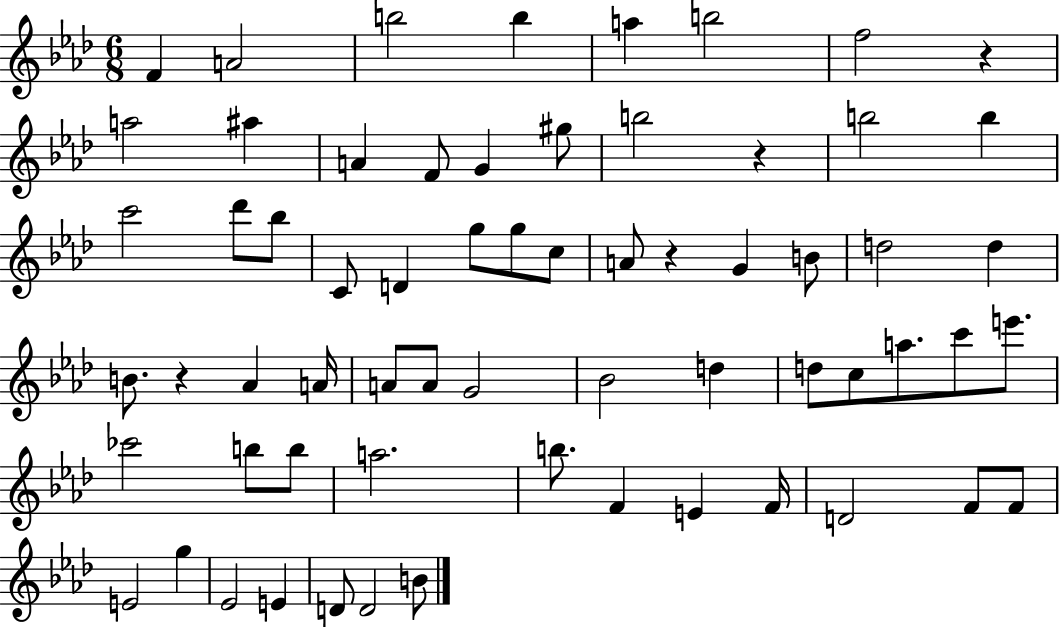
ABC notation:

X:1
T:
M:6/8
L:1/8
K:Ab
F2 =A4 | =b4 =b2 | =a2 =b4 | f4 z2 |
=a4 ^a2 | =A2 F G2 ^g | =b4 z2 | =b4 =b2 |
c'4 d' b | C =D2 g g c | =A z2 G2 =B | =d4 =d2 |
=B3/2 z2 A2 =A/2 | =A =A G4 | B4 =d2 | =d c =a3/2 c' =e'3/2 |
_c'4 =b =b | =a6 | =b3/2 F2 =E2 F/2 | =D4 F F |
=E4 g2 | E4 =E2 | =D =D4 =B |]